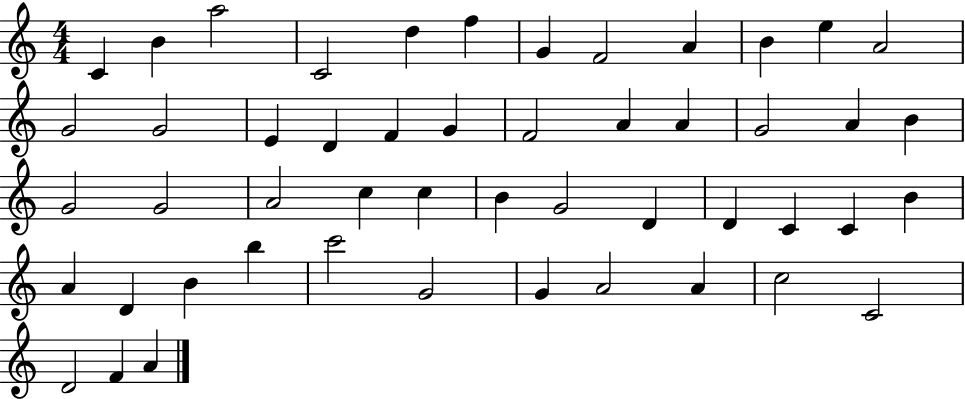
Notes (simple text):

C4/q B4/q A5/h C4/h D5/q F5/q G4/q F4/h A4/q B4/q E5/q A4/h G4/h G4/h E4/q D4/q F4/q G4/q F4/h A4/q A4/q G4/h A4/q B4/q G4/h G4/h A4/h C5/q C5/q B4/q G4/h D4/q D4/q C4/q C4/q B4/q A4/q D4/q B4/q B5/q C6/h G4/h G4/q A4/h A4/q C5/h C4/h D4/h F4/q A4/q